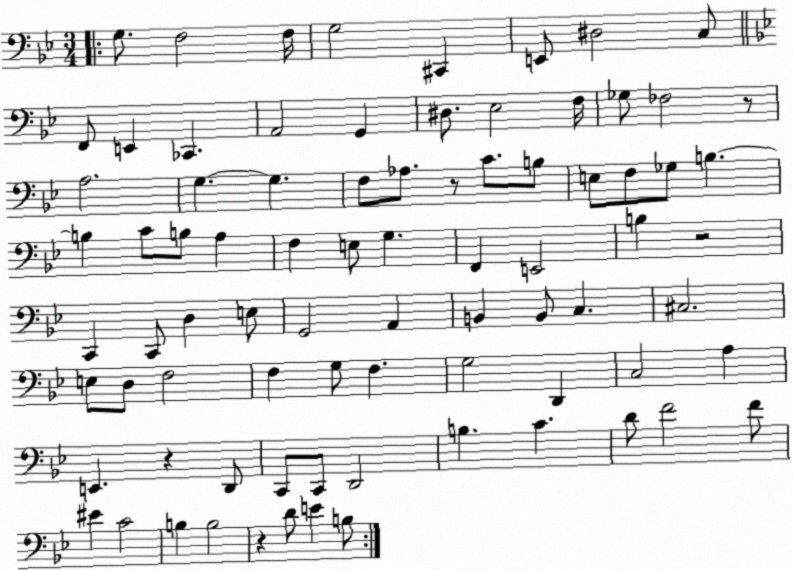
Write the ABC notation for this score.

X:1
T:
M:3/4
L:1/8
K:Bb clef=bass
|: G,3/2 F,4 F,/2 | G,4 ^C,,2 | =E,, ^D,4 C, ||
K:Gm clef=bass
F,, =E,,2 _C,,3 | A,,4 G,,2 | ^D,3/2 E,4 F,/2 | _G, _F,4 z |
A,6 | G,3- G,3 | F, _A,3/2 z C3/2 =B, | =E, F, _G, =B,3- |
=B,2 C =B, A,2 | F,2 =E, G,3 | F,,2 =E,,4 | =B,2 z4 |
C,,2 C,, D,2 =E, | G,,4 A,,2 | =B,,2 =B,, C,3 | ^C,6 |
=E, D, F,4 | F,2 G, F,3 | G,4 D,,2 | C,4 A,2 |
=E,,3 z2 D,, | C,, C,, D,,4 | =B,3 C3 | D F4 F |
^E2 C4 | =B,2 =B,4 | z2 D =E2 =B, :|